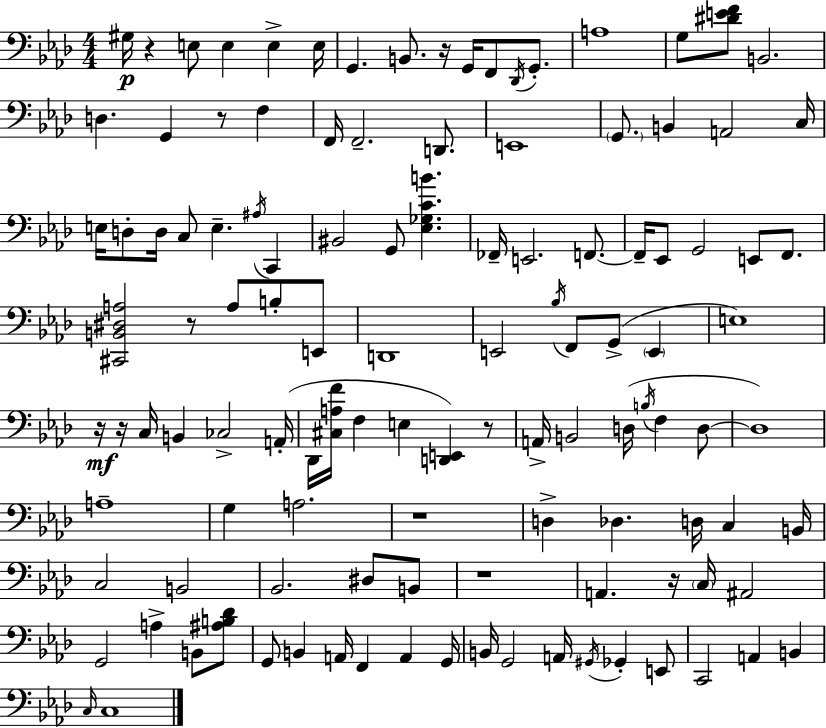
{
  \clef bass
  \numericTimeSignature
  \time 4/4
  \key f \minor
  gis16\p r4 e8 e4 e4-> e16 | g,4. b,8. r16 g,16 f,8 \acciaccatura { des,16 } g,8.-. | a1 | g8 <dis' e' f'>8 b,2. | \break d4. g,4 r8 f4 | f,16 f,2.-- d,8. | e,1 | \parenthesize g,8. b,4 a,2 c16 | \break e16 d8-. d16 c8 e4.-- \acciaccatura { ais16 } c,4 | bis,2 g,8 <ees ges c' b'>4. | fes,16-- e,2. f,8.~ | f,16-- ees,8 g,2 e,8 f,8. | \break <cis, b, dis a>2 r8 a8 b8-. e,8 | d,1 | e,2 \acciaccatura { bes16 } f,8 g,8->( \parenthesize e,4 | e1) | \break r16\mf r16 c16 b,4 ces2-> a,16-.( | des,16 <cis a f'>16 f4 e4 <d, e,>4) r8 | a,16-> b,2 d16( \acciaccatura { b16 } f4 d8~ | d1) | \break a1-- | g4 a2. | r1 | d4-> des4. d16 c4 b,16 | \break c2 b,2 | bes,2. dis8 b,8 | r1 | a,4. r16 \parenthesize c16 ais,2 | \break g,2 a4-> b,8 <ais b des'>8 | g,8 b,4 a,16 f,4 a,4 g,16 | b,16 g,2 a,16 \acciaccatura { gis,16 } ges,4-. e,8 | c,2 a,4 b,4 | \break \grace { c16 } c1 | \bar "|."
}